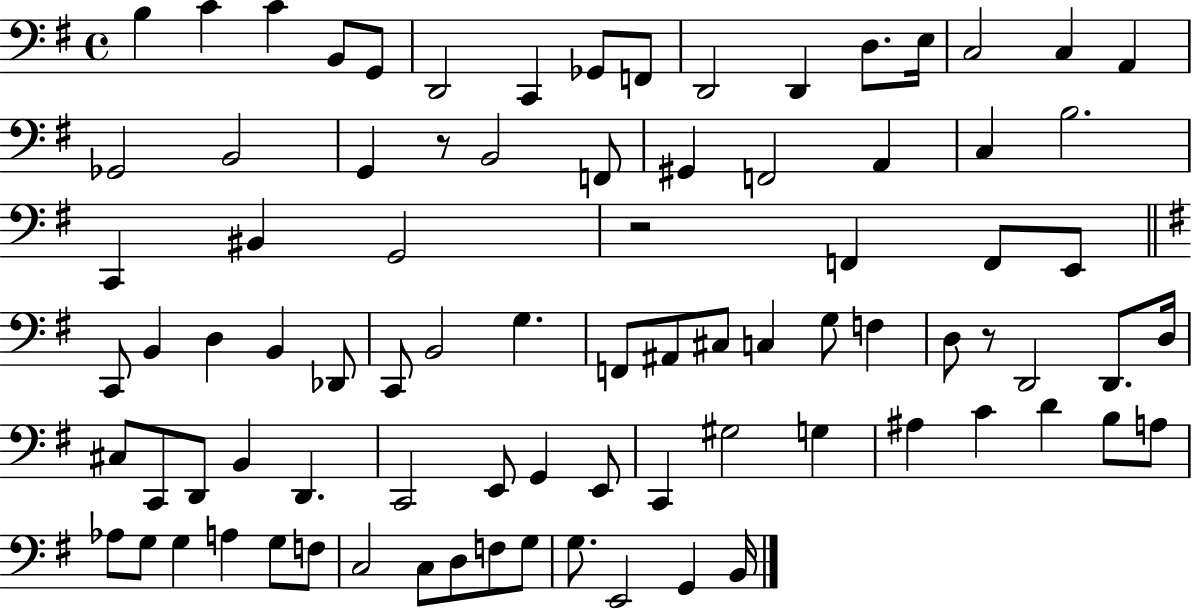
B3/q C4/q C4/q B2/e G2/e D2/h C2/q Gb2/e F2/e D2/h D2/q D3/e. E3/s C3/h C3/q A2/q Gb2/h B2/h G2/q R/e B2/h F2/e G#2/q F2/h A2/q C3/q B3/h. C2/q B#2/q G2/h R/h F2/q F2/e E2/e C2/e B2/q D3/q B2/q Db2/e C2/e B2/h G3/q. F2/e A#2/e C#3/e C3/q G3/e F3/q D3/e R/e D2/h D2/e. D3/s C#3/e C2/e D2/e B2/q D2/q. C2/h E2/e G2/q E2/e C2/q G#3/h G3/q A#3/q C4/q D4/q B3/e A3/e Ab3/e G3/e G3/q A3/q G3/e F3/e C3/h C3/e D3/e F3/e G3/e G3/e. E2/h G2/q B2/s